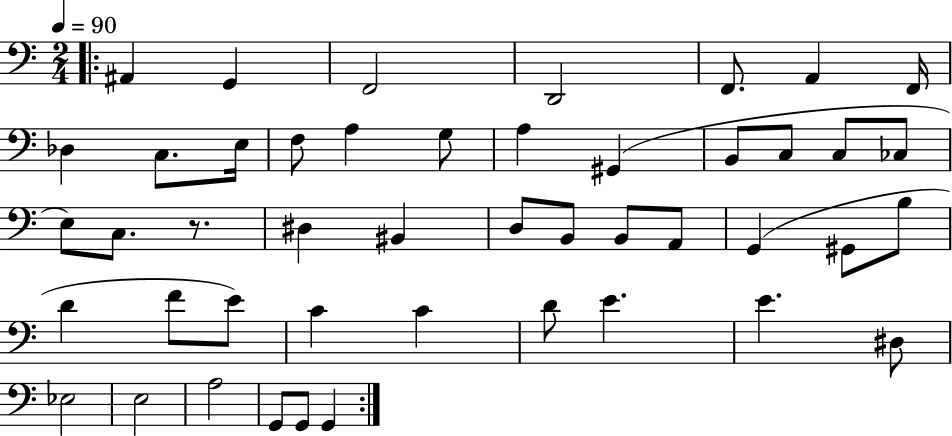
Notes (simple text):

A#2/q G2/q F2/h D2/h F2/e. A2/q F2/s Db3/q C3/e. E3/s F3/e A3/q G3/e A3/q G#2/q B2/e C3/e C3/e Cb3/e E3/e C3/e. R/e. D#3/q B#2/q D3/e B2/e B2/e A2/e G2/q G#2/e B3/e D4/q F4/e E4/e C4/q C4/q D4/e E4/q. E4/q. D#3/e Eb3/h E3/h A3/h G2/e G2/e G2/q